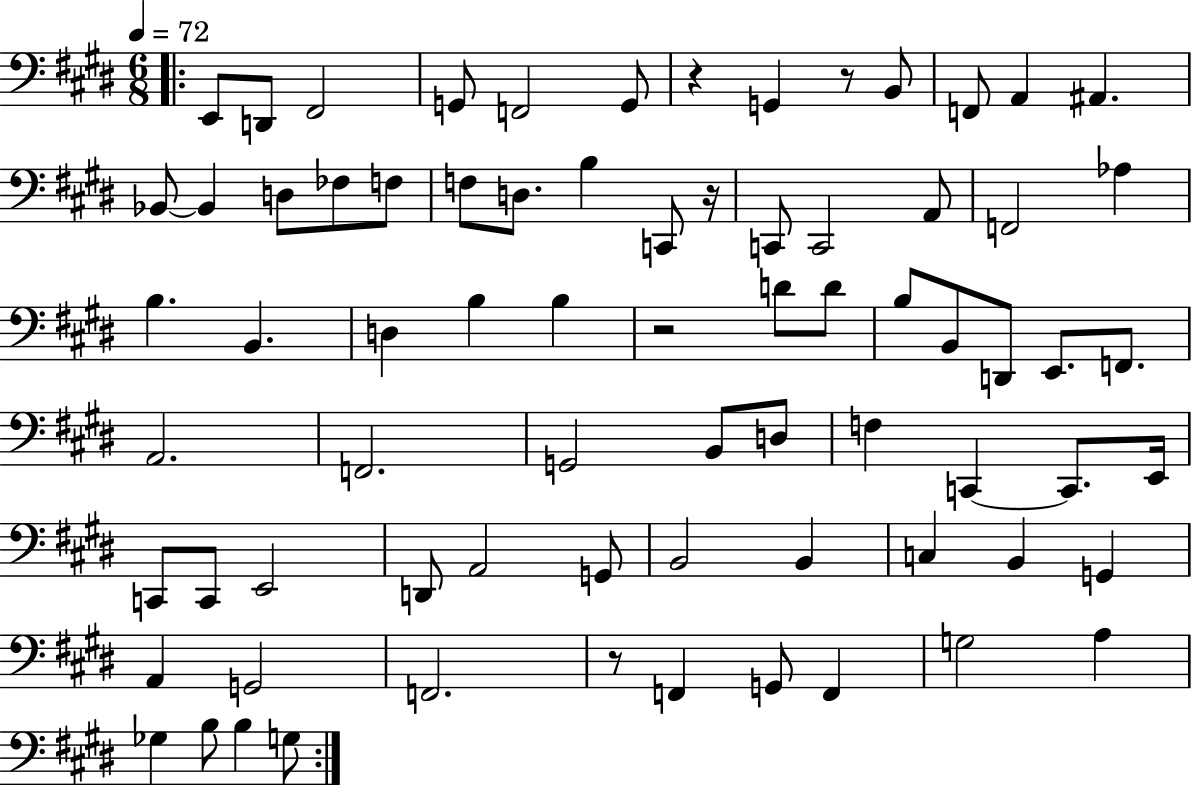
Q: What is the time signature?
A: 6/8